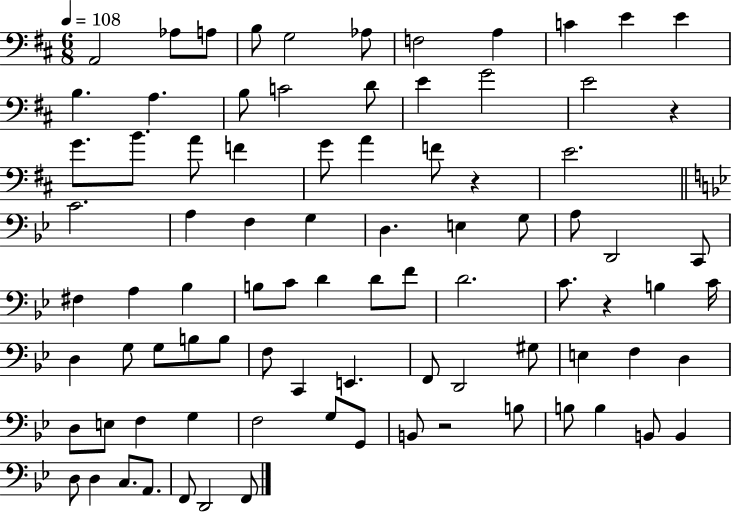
A2/h Ab3/e A3/e B3/e G3/h Ab3/e F3/h A3/q C4/q E4/q E4/q B3/q. A3/q. B3/e C4/h D4/e E4/q G4/h E4/h R/q G4/e. B4/e. A4/e F4/q G4/e A4/q F4/e R/q E4/h. C4/h. A3/q F3/q G3/q D3/q. E3/q G3/e A3/e D2/h C2/e F#3/q A3/q Bb3/q B3/e C4/e D4/q D4/e F4/e D4/h. C4/e. R/q B3/q C4/s D3/q G3/e G3/e B3/e B3/e F3/e C2/q E2/q. F2/e D2/h G#3/e E3/q F3/q D3/q D3/e E3/e F3/q G3/q F3/h G3/e G2/e B2/e R/h B3/e B3/e B3/q B2/e B2/q D3/e D3/q C3/e. A2/e. F2/e D2/h F2/e